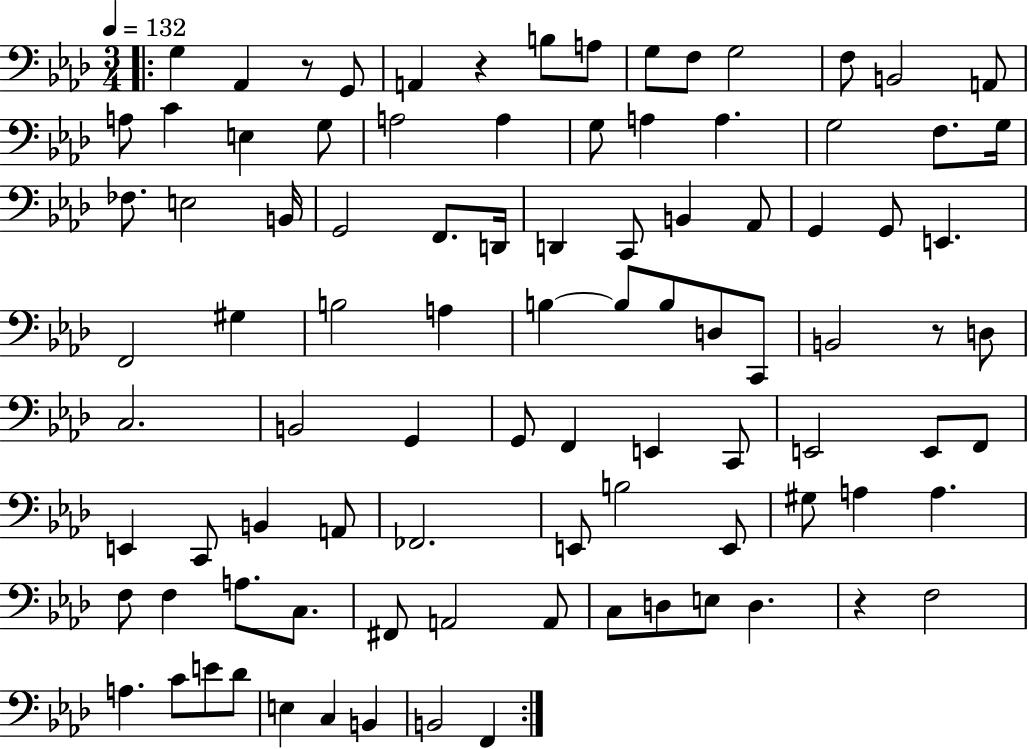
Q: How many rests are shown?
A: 4